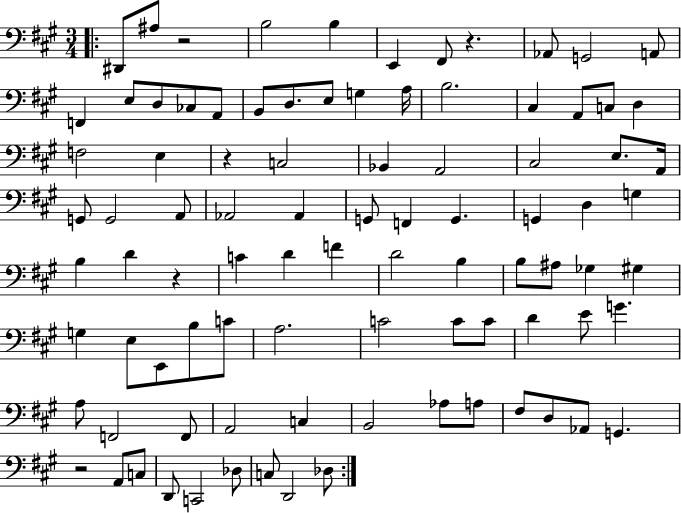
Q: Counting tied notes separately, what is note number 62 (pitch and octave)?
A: C4